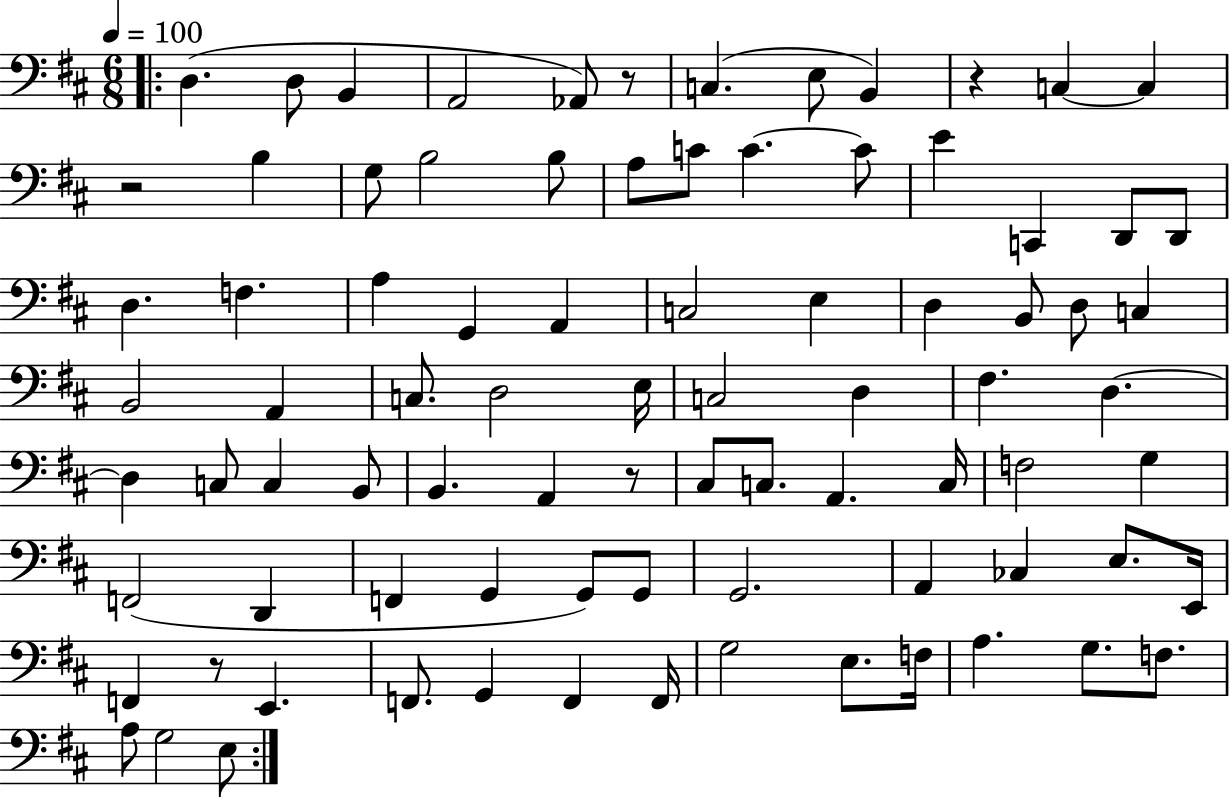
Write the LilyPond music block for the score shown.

{
  \clef bass
  \numericTimeSignature
  \time 6/8
  \key d \major
  \tempo 4 = 100
  \repeat volta 2 { \bar ".|:" d4.( d8 b,4 | a,2 aes,8) r8 | c4.( e8 b,4) | r4 c4~ c4 | \break r2 b4 | g8 b2 b8 | a8 c'8 c'4.~ c'8 | e'4 c,4 d,8 d,8 | \break d4. f4. | a4 g,4 a,4 | c2 e4 | d4 b,8 d8 c4 | \break b,2 a,4 | c8. d2 e16 | c2 d4 | fis4. d4.~ | \break d4 c8 c4 b,8 | b,4. a,4 r8 | cis8 c8. a,4. c16 | f2 g4 | \break f,2( d,4 | f,4 g,4 g,8) g,8 | g,2. | a,4 ces4 e8. e,16 | \break f,4 r8 e,4. | f,8. g,4 f,4 f,16 | g2 e8. f16 | a4. g8. f8. | \break a8 g2 e8 | }
}